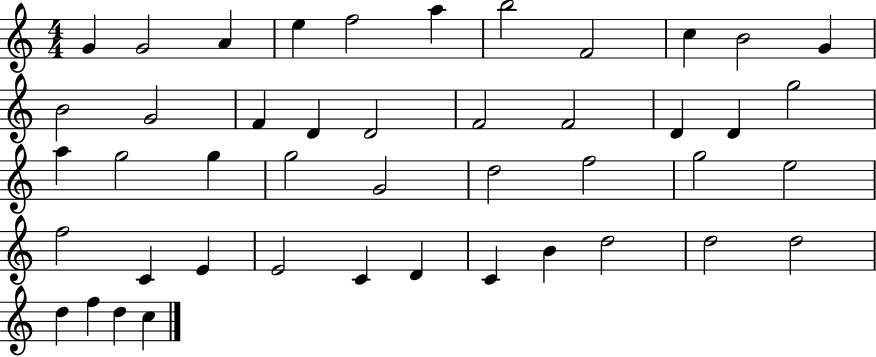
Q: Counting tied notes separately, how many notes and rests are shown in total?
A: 45